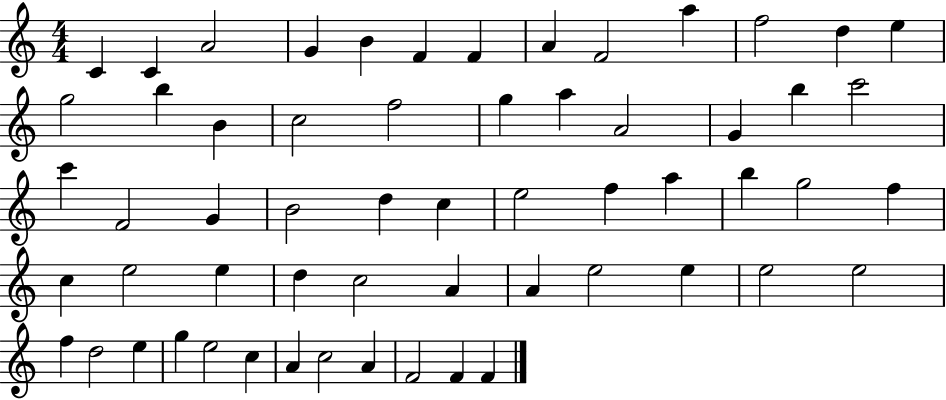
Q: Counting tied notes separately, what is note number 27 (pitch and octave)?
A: G4